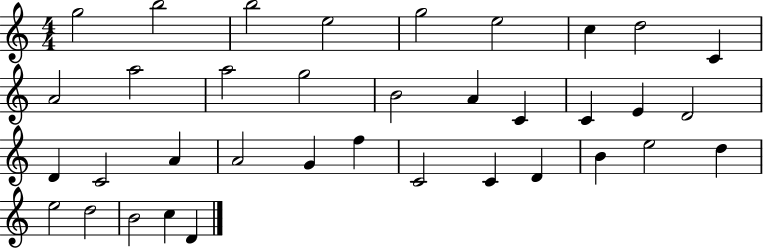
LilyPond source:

{
  \clef treble
  \numericTimeSignature
  \time 4/4
  \key c \major
  g''2 b''2 | b''2 e''2 | g''2 e''2 | c''4 d''2 c'4 | \break a'2 a''2 | a''2 g''2 | b'2 a'4 c'4 | c'4 e'4 d'2 | \break d'4 c'2 a'4 | a'2 g'4 f''4 | c'2 c'4 d'4 | b'4 e''2 d''4 | \break e''2 d''2 | b'2 c''4 d'4 | \bar "|."
}